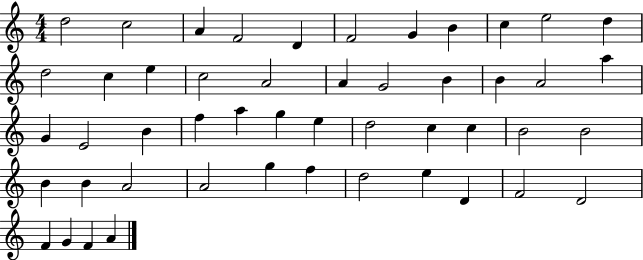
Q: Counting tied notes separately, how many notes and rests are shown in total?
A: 49